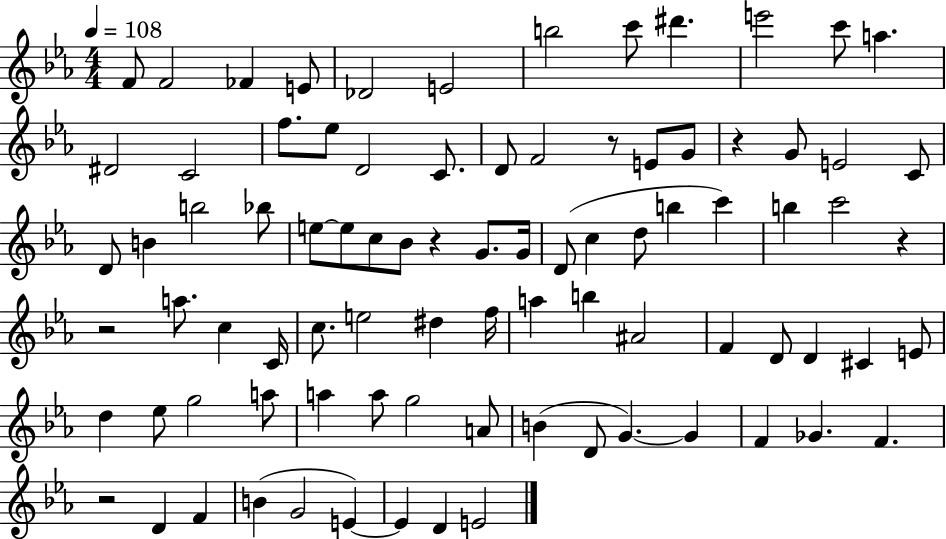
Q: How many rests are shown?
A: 6